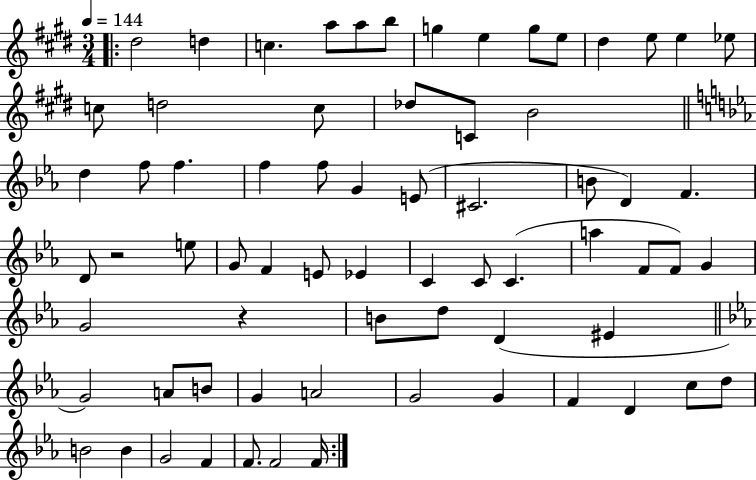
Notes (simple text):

D#5/h D5/q C5/q. A5/e A5/e B5/e G5/q E5/q G5/e E5/e D#5/q E5/e E5/q Eb5/e C5/e D5/h C5/e Db5/e C4/e B4/h D5/q F5/e F5/q. F5/q F5/e G4/q E4/e C#4/h. B4/e D4/q F4/q. D4/e R/h E5/e G4/e F4/q E4/e Eb4/q C4/q C4/e C4/q. A5/q F4/e F4/e G4/q G4/h R/q B4/e D5/e D4/q E#4/q G4/h A4/e B4/e G4/q A4/h G4/h G4/q F4/q D4/q C5/e D5/e B4/h B4/q G4/h F4/q F4/e. F4/h F4/s